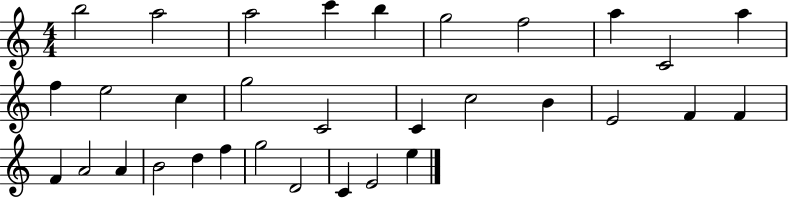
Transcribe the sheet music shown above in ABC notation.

X:1
T:
M:4/4
L:1/8
K:C
b4 a4 | a4 c'2 b2 | g4 f4 | a2 C4 a2 |
f2 e4 c2 | g4 C4 | C2 c4 B2 | E4 F2 F2 |
F2 A4 A2 | B4 d2 f2 | g4 D4 | C2 E4 e2 |]